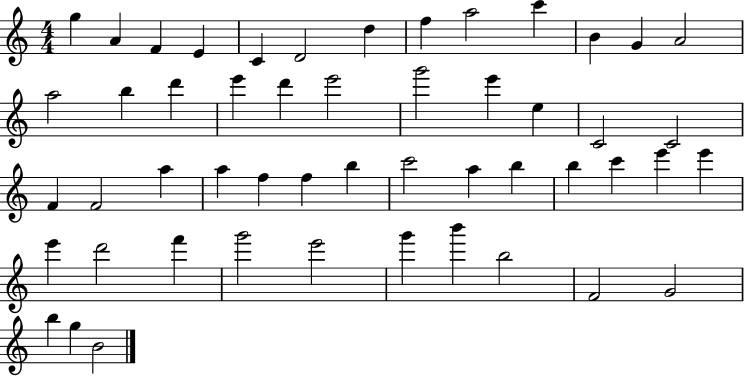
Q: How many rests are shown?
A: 0